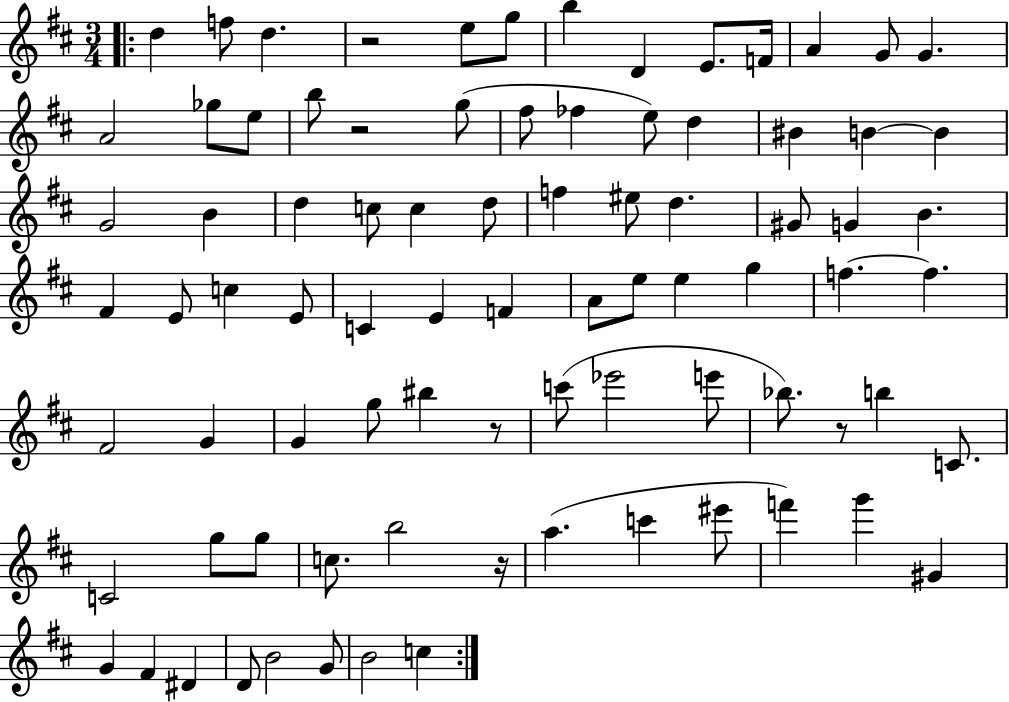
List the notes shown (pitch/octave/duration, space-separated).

D5/q F5/e D5/q. R/h E5/e G5/e B5/q D4/q E4/e. F4/s A4/q G4/e G4/q. A4/h Gb5/e E5/e B5/e R/h G5/e F#5/e Fb5/q E5/e D5/q B#4/q B4/q B4/q G4/h B4/q D5/q C5/e C5/q D5/e F5/q E#5/e D5/q. G#4/e G4/q B4/q. F#4/q E4/e C5/q E4/e C4/q E4/q F4/q A4/e E5/e E5/q G5/q F5/q. F5/q. F#4/h G4/q G4/q G5/e B#5/q R/e C6/e Eb6/h E6/e Bb5/e. R/e B5/q C4/e. C4/h G5/e G5/e C5/e. B5/h R/s A5/q. C6/q E#6/e F6/q G6/q G#4/q G4/q F#4/q D#4/q D4/e B4/h G4/e B4/h C5/q